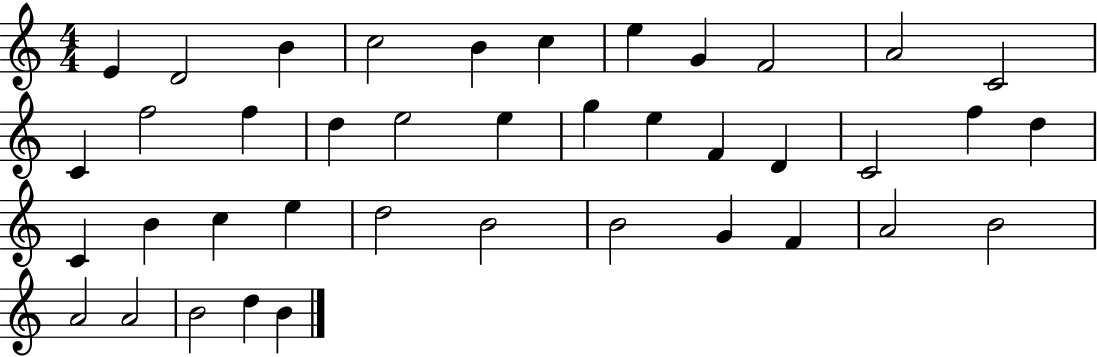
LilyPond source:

{
  \clef treble
  \numericTimeSignature
  \time 4/4
  \key c \major
  e'4 d'2 b'4 | c''2 b'4 c''4 | e''4 g'4 f'2 | a'2 c'2 | \break c'4 f''2 f''4 | d''4 e''2 e''4 | g''4 e''4 f'4 d'4 | c'2 f''4 d''4 | \break c'4 b'4 c''4 e''4 | d''2 b'2 | b'2 g'4 f'4 | a'2 b'2 | \break a'2 a'2 | b'2 d''4 b'4 | \bar "|."
}